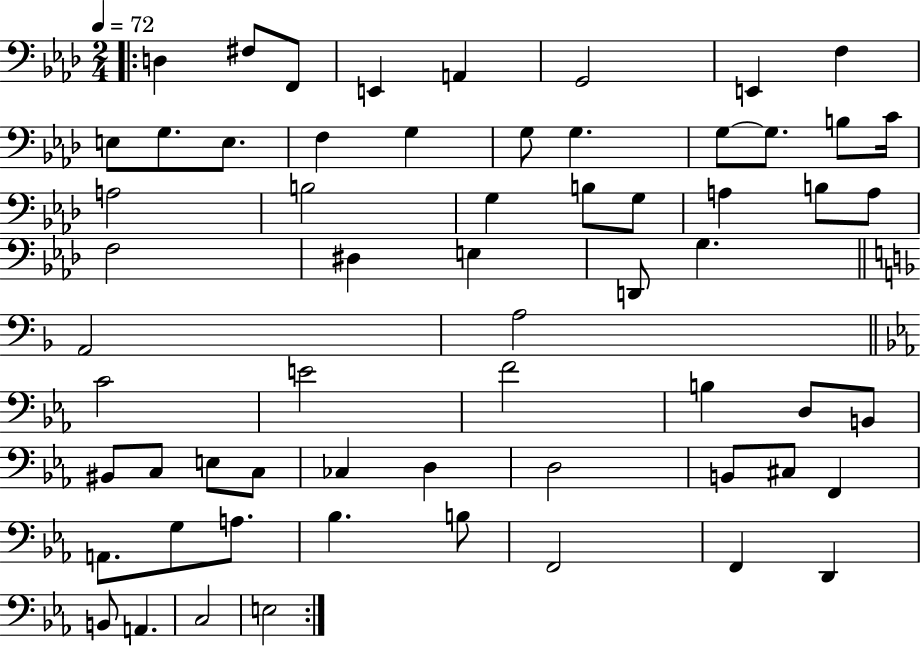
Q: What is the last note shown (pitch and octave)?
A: E3